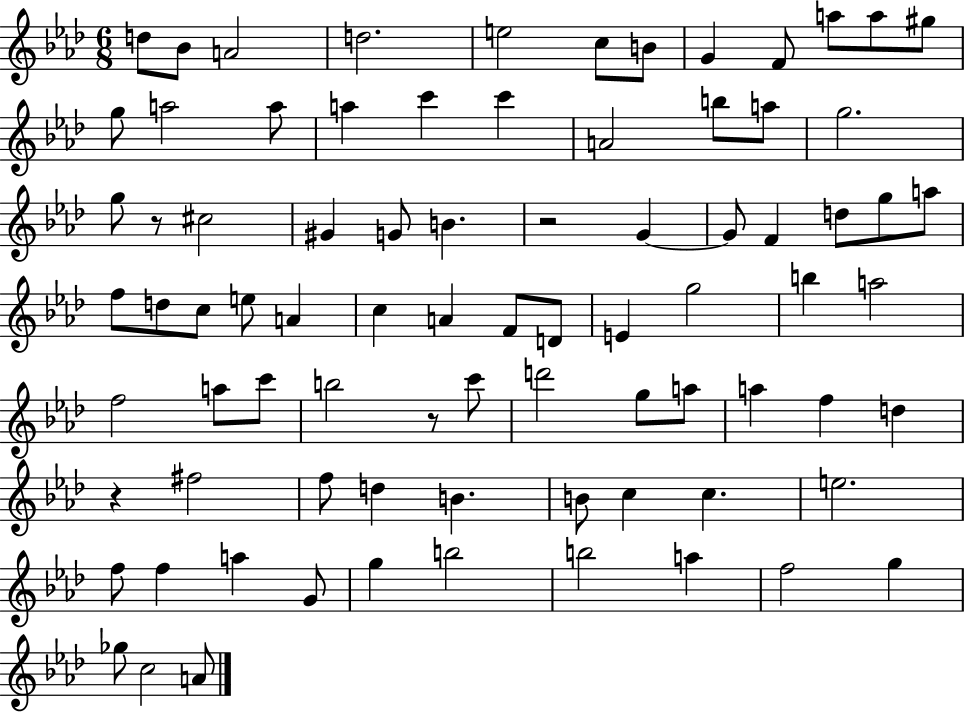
D5/e Bb4/e A4/h D5/h. E5/h C5/e B4/e G4/q F4/e A5/e A5/e G#5/e G5/e A5/h A5/e A5/q C6/q C6/q A4/h B5/e A5/e G5/h. G5/e R/e C#5/h G#4/q G4/e B4/q. R/h G4/q G4/e F4/q D5/e G5/e A5/e F5/e D5/e C5/e E5/e A4/q C5/q A4/q F4/e D4/e E4/q G5/h B5/q A5/h F5/h A5/e C6/e B5/h R/e C6/e D6/h G5/e A5/e A5/q F5/q D5/q R/q F#5/h F5/e D5/q B4/q. B4/e C5/q C5/q. E5/h. F5/e F5/q A5/q G4/e G5/q B5/h B5/h A5/q F5/h G5/q Gb5/e C5/h A4/e